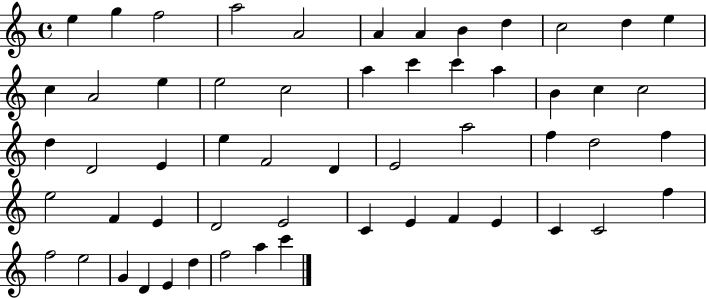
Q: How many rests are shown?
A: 0